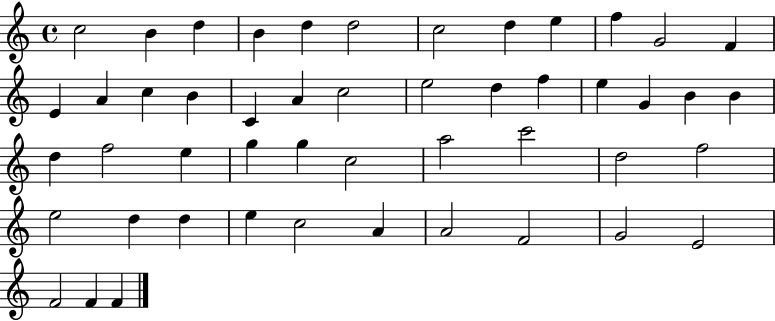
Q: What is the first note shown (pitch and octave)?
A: C5